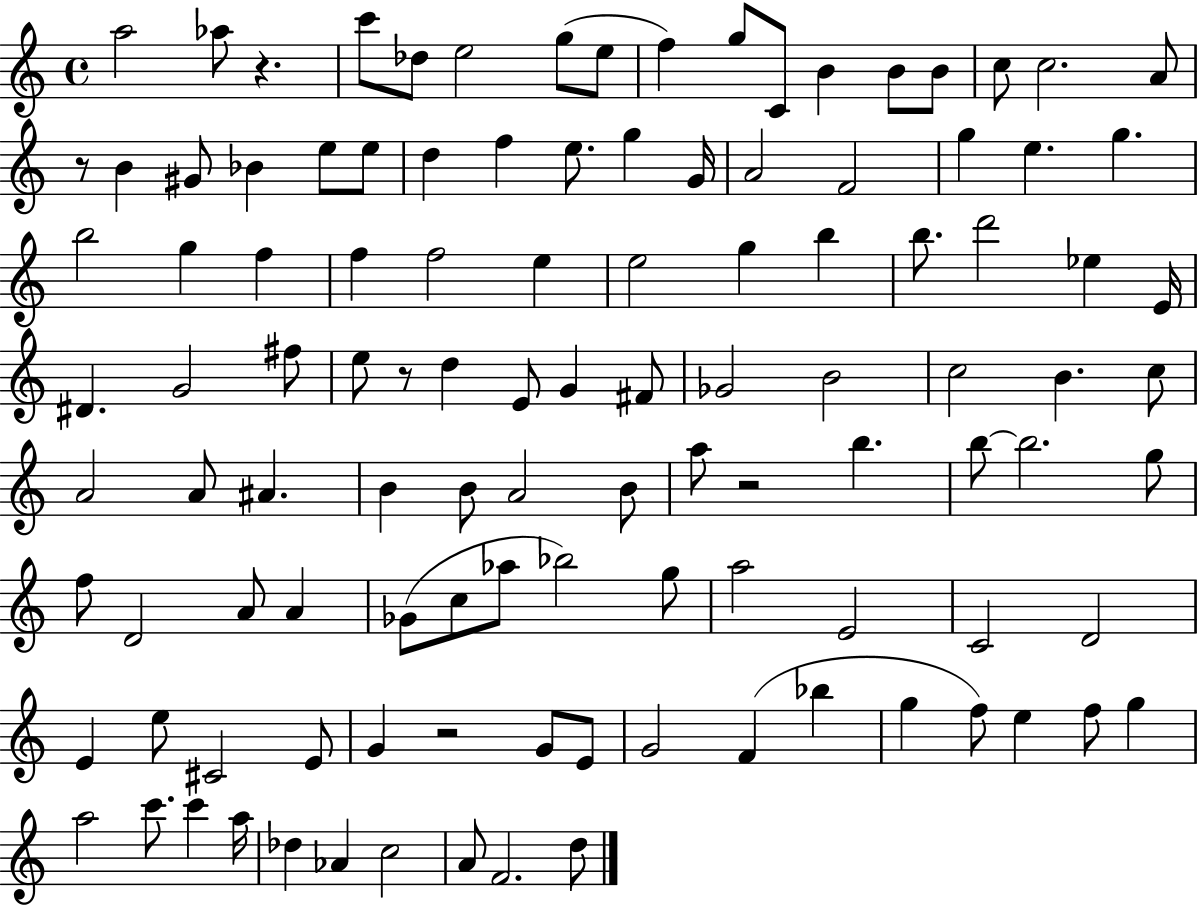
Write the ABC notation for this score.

X:1
T:
M:C
L:1/8
K:C
a4 _a z3 | c' _d e4 (g e | f2) g C B2 B B | c c6 A |
z B2 ^G _B2 e e | d2 f2 e3/2 g2 G/2 | A4 F4 | g2 e3 g3 |
b4 g2 f2 | f2 f4 e2 | e4 g2 b2 | b3/2 d'4 _e2 =E/2 |
^D3 G4 ^f | e z d2 E G2 ^F | _G4 B4 | c4 B3 c |
A4 A ^A3 | B2 B A4 B | a z4 b3 | b- b6 g |
f D4 A A2 | (_G c _a _b4) =g | a4 E4 | C4 D4 |
E2 e ^C4 E | G2 z4 G E | G4 (F2 _b2 | g2 f) e2 f g2 |
a4 c'3/2 c'2 a/2 | _d2 _A2 c4 | A F6 d |]